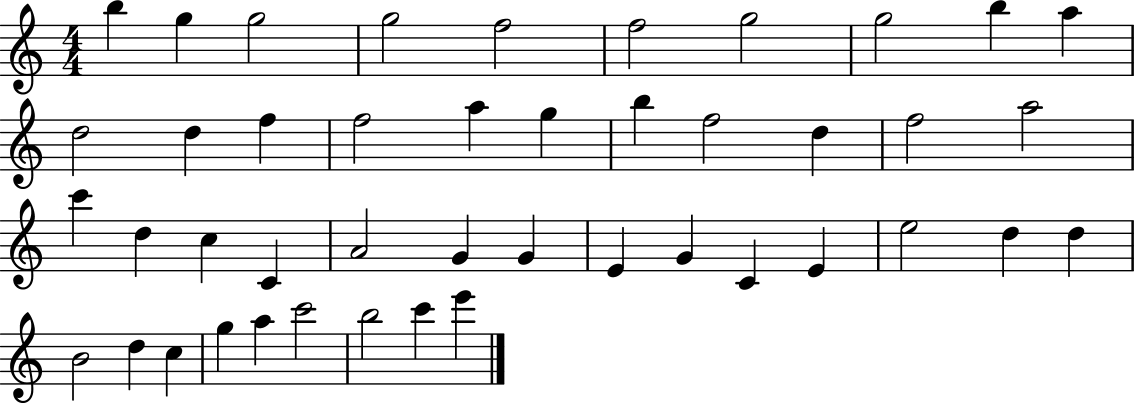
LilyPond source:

{
  \clef treble
  \numericTimeSignature
  \time 4/4
  \key c \major
  b''4 g''4 g''2 | g''2 f''2 | f''2 g''2 | g''2 b''4 a''4 | \break d''2 d''4 f''4 | f''2 a''4 g''4 | b''4 f''2 d''4 | f''2 a''2 | \break c'''4 d''4 c''4 c'4 | a'2 g'4 g'4 | e'4 g'4 c'4 e'4 | e''2 d''4 d''4 | \break b'2 d''4 c''4 | g''4 a''4 c'''2 | b''2 c'''4 e'''4 | \bar "|."
}